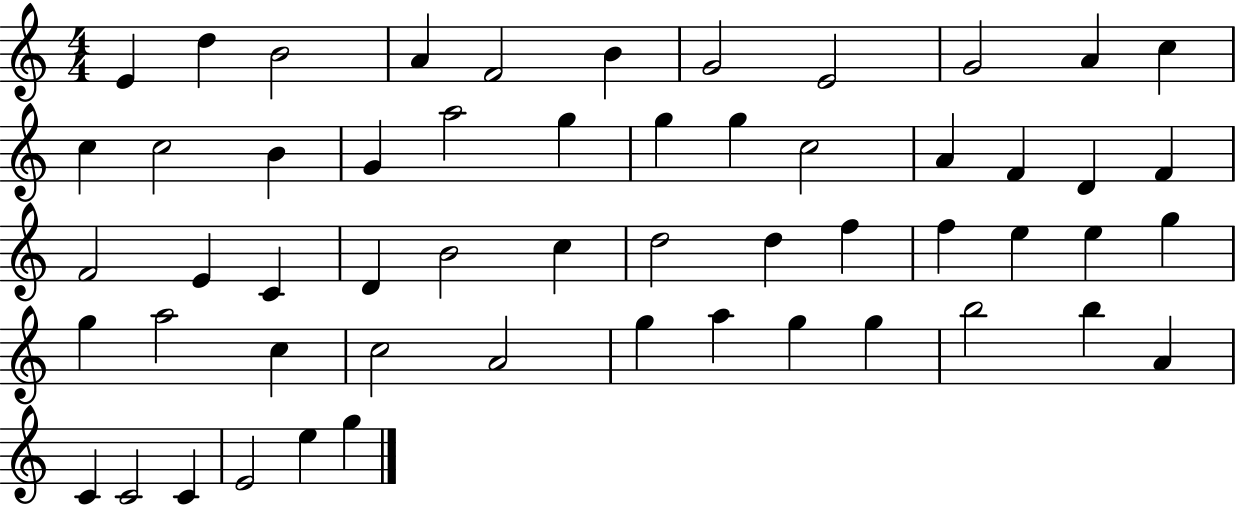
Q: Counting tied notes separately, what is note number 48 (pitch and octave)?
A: B5